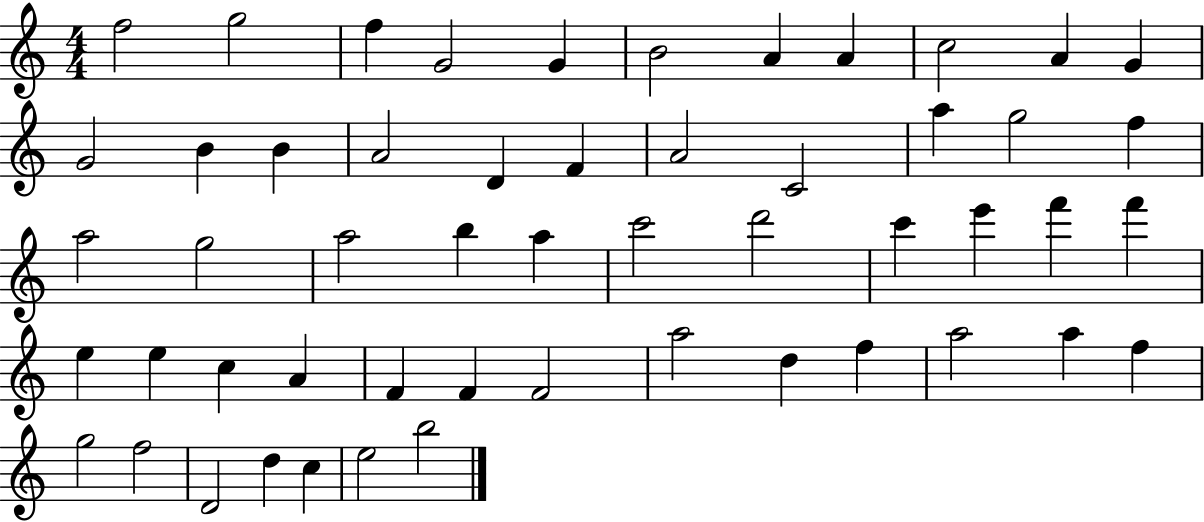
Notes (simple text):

F5/h G5/h F5/q G4/h G4/q B4/h A4/q A4/q C5/h A4/q G4/q G4/h B4/q B4/q A4/h D4/q F4/q A4/h C4/h A5/q G5/h F5/q A5/h G5/h A5/h B5/q A5/q C6/h D6/h C6/q E6/q F6/q F6/q E5/q E5/q C5/q A4/q F4/q F4/q F4/h A5/h D5/q F5/q A5/h A5/q F5/q G5/h F5/h D4/h D5/q C5/q E5/h B5/h